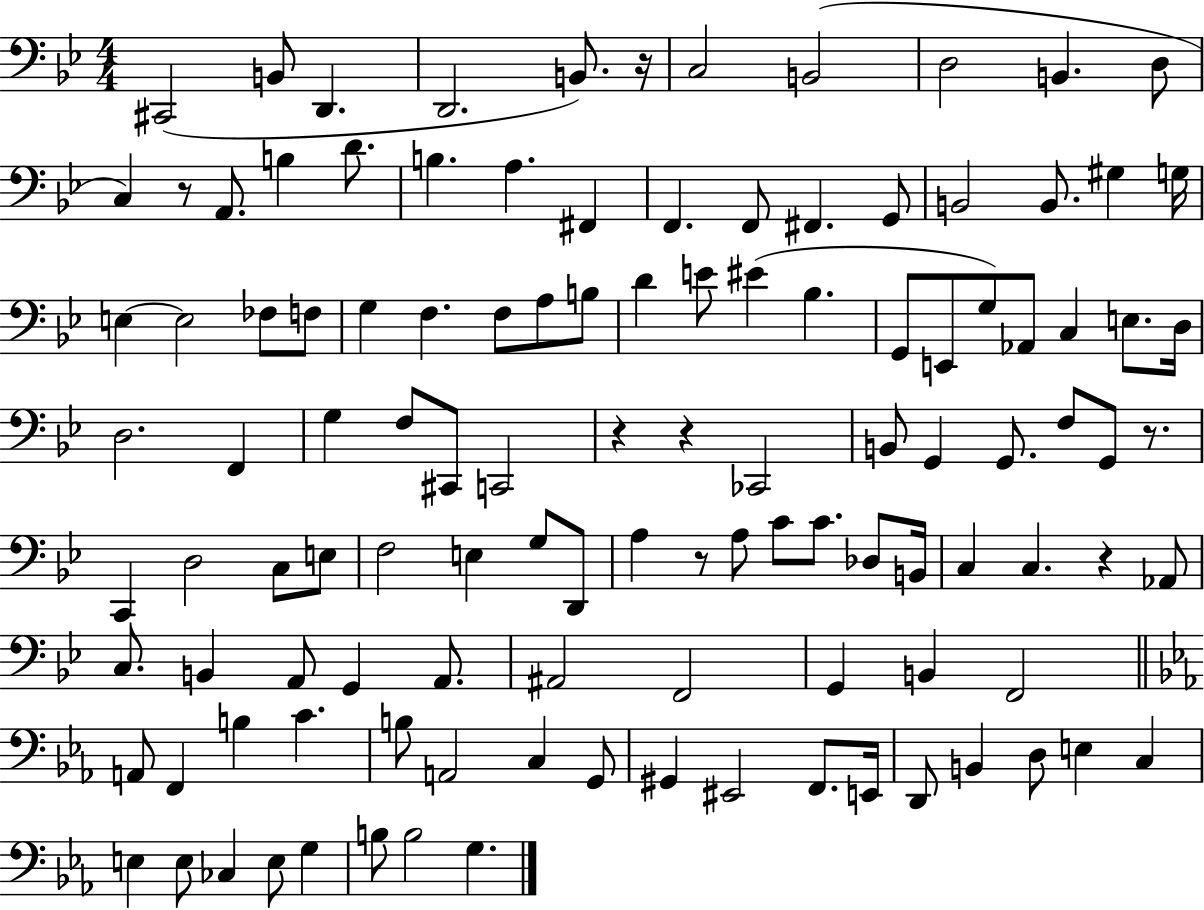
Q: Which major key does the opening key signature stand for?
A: Bb major